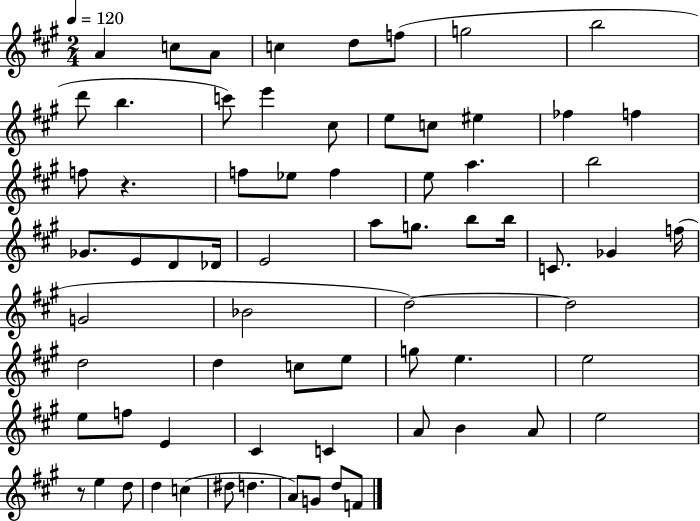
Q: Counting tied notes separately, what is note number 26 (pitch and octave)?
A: Gb4